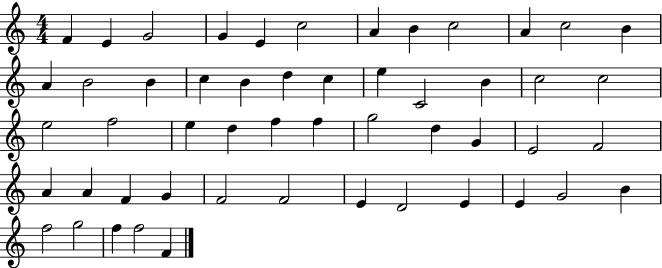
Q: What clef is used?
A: treble